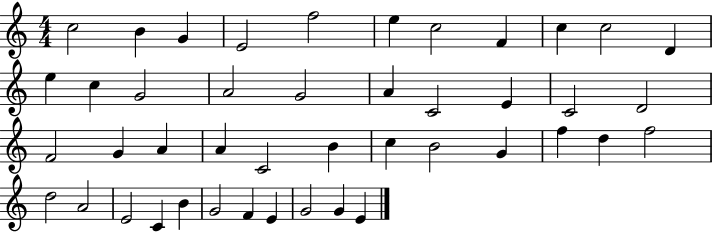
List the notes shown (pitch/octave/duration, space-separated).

C5/h B4/q G4/q E4/h F5/h E5/q C5/h F4/q C5/q C5/h D4/q E5/q C5/q G4/h A4/h G4/h A4/q C4/h E4/q C4/h D4/h F4/h G4/q A4/q A4/q C4/h B4/q C5/q B4/h G4/q F5/q D5/q F5/h D5/h A4/h E4/h C4/q B4/q G4/h F4/q E4/q G4/h G4/q E4/q